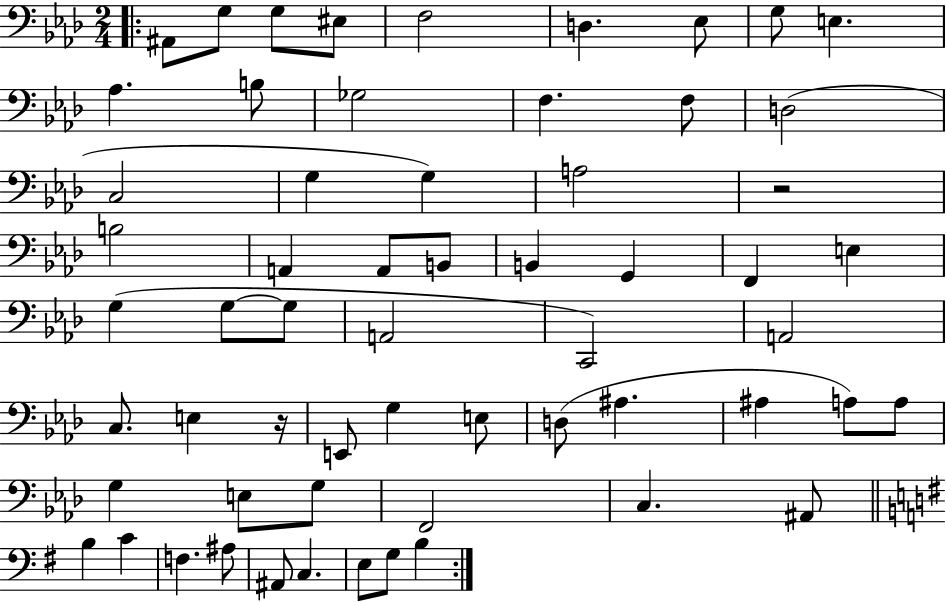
A#2/e G3/e G3/e E#3/e F3/h D3/q. Eb3/e G3/e E3/q. Ab3/q. B3/e Gb3/h F3/q. F3/e D3/h C3/h G3/q G3/q A3/h R/h B3/h A2/q A2/e B2/e B2/q G2/q F2/q E3/q G3/q G3/e G3/e A2/h C2/h A2/h C3/e. E3/q R/s E2/e G3/q E3/e D3/e A#3/q. A#3/q A3/e A3/e G3/q E3/e G3/e F2/h C3/q. A#2/e B3/q C4/q F3/q. A#3/e A#2/e C3/q. E3/e G3/e B3/q